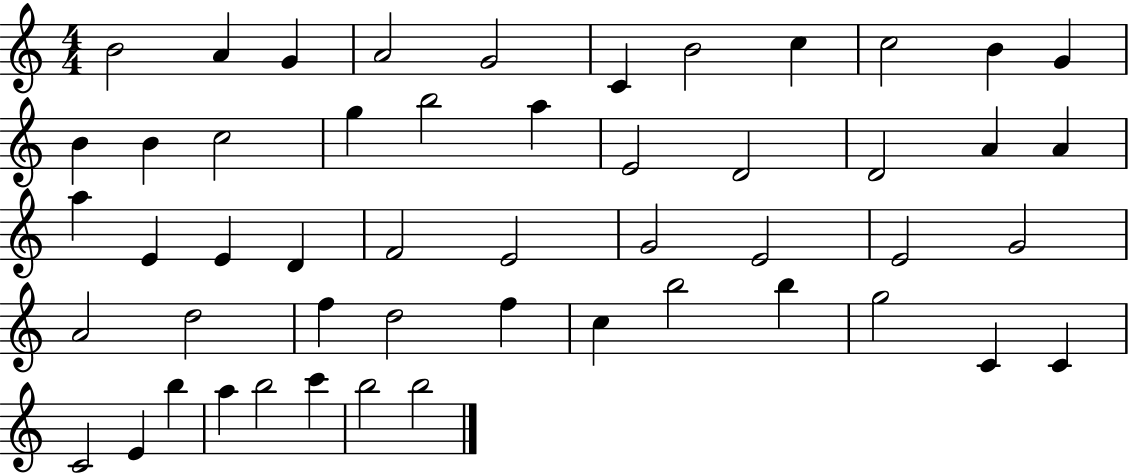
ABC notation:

X:1
T:
M:4/4
L:1/8
K:C
B4 A2 G2 | A4 G4 | C2 B4 c2 | c4 B2 G2 |
B2 B2 c4 | g2 b4 a2 | E4 D4 | D4 A2 A2 |
a2 E2 E2 D2 | F4 E4 | G4 E4 | E4 G4 |
A4 d4 | f2 d4 f2 | c2 b4 b2 | g4 C2 C2 |
C4 E2 b2 | a2 b4 c'2 | b4 b4 |]